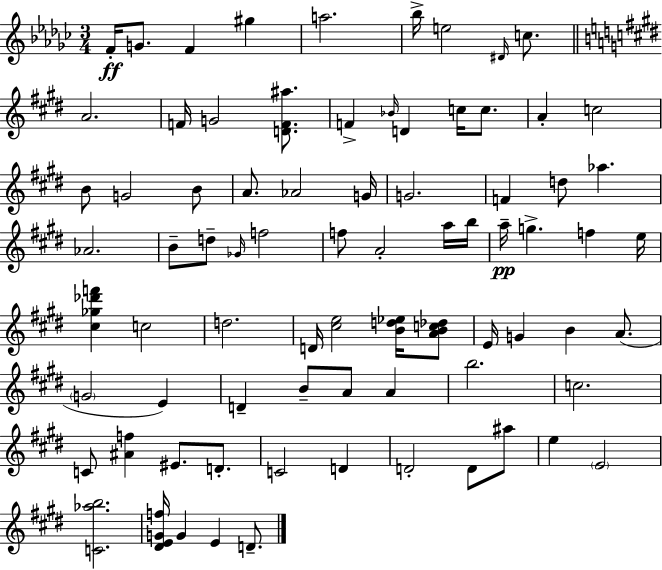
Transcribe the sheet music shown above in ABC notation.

X:1
T:
M:3/4
L:1/8
K:Ebm
!ff!.F/2 =G3/2 F2 ^g2 | =a6 | !accent!b/2 =e4 {^D/2} =c3/2 ||
K:E
A6 | =F/2 =G4 [=D=F^a]3/2 | !accent!=F2 {_B/2} =D2 =c/2 =c3/2 | .A2 =c4 |
B =G4 B | A3/2 _A4 =G/2 | =G6 | =F2 =d _a3 |
_A6 | !tenuto!B !tenuto!=d {_G/2} =f4 | =f .A4 a/2 b/2 | !pp!!tenuto!a/2 !accent!=g3 =f2 e/2 |
[c_g_d'=f']2 =c4 | =d6 | =D/2 [ce]4 [B=d_e]/2 [AB=c_d] | E/2 =G2 B2 (A3/2 |
=G4 E2) | !tenuto!=D2 !tenuto!B A A2 | b6 | =c6 |
=C [^A=f]2 ^E3/2 .=D3/2 | =C4 =D2 | .=D4 =D ^a | e2 E4 |
[=C_ab]6 | [DE=G=f]/2 =G2 E2 !tenuto!=D3/2 |]